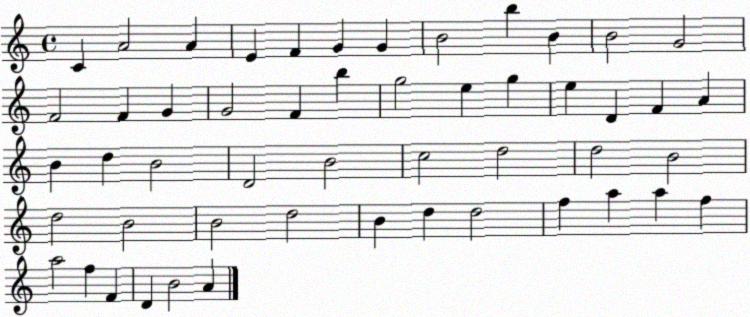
X:1
T:
M:C
L:1/8
K:C
C2 A4 A2 | E2 F2 G2 G2 | B4 b2 B2 | B4 G4 |
F4 F2 G2 | G4 F2 b2 | g4 e2 g2 | e2 D2 F2 A2 |
B2 d2 B4 | D4 B4 | c4 d4 | d4 B4 |
d4 B4 | B4 d4 | B2 d2 d4 | f2 a2 a2 f2 |
a4 f2 F2 | D2 B4 A2 |]